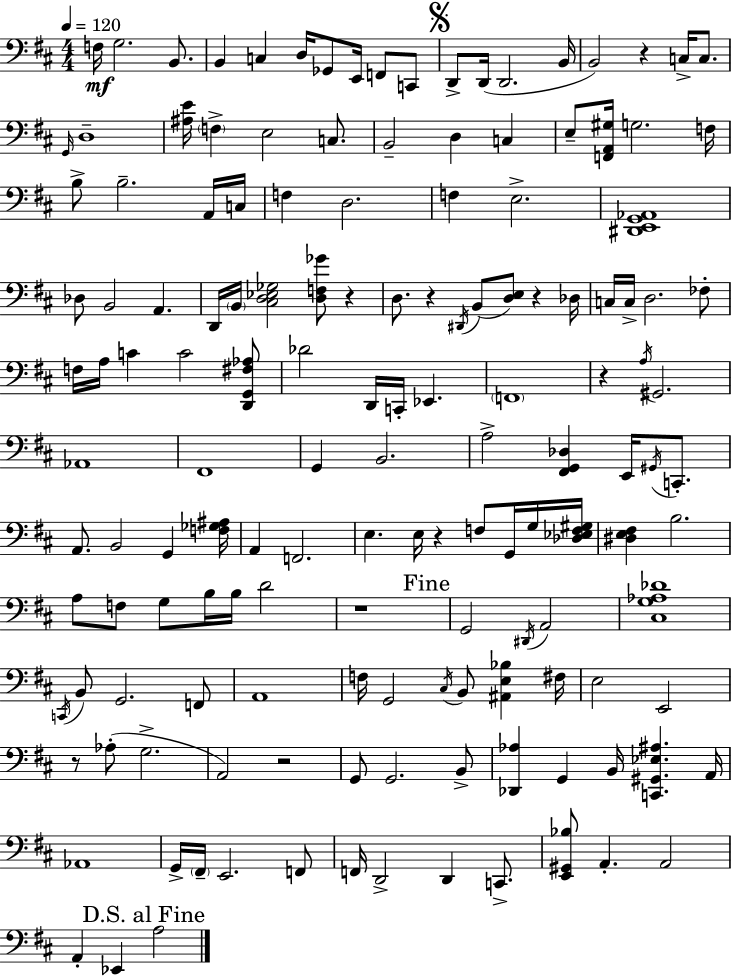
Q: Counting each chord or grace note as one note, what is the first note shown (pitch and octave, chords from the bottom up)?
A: F3